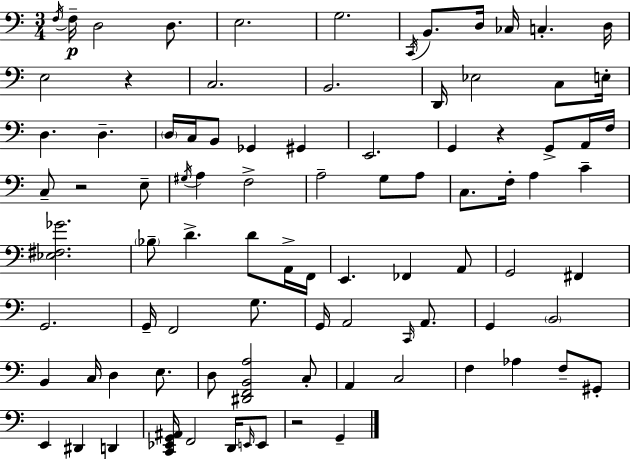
{F3/s} F3/s D3/h D3/e. E3/h. G3/h. {C2/s} B2/e. D3/s Cb3/s C3/q. D3/s E3/h R/q C3/h. B2/h. D2/s Eb3/h C3/e E3/s D3/q. D3/q. D3/s C3/s B2/e Gb2/q G#2/q E2/h. G2/q R/q G2/e A2/s F3/s C3/e R/h E3/e {G#3/s} A3/q F3/h A3/h G3/e A3/e C3/e. F3/s A3/q C4/q [Eb3,F#3,Gb4]/h. Bb3/e D4/q. D4/e A2/s F2/s E2/q. Fb2/q A2/e G2/h F#2/q G2/h. G2/s F2/h G3/e. G2/s A2/h {C2/s} A2/e. G2/q B2/h B2/q C3/s D3/q E3/e. D3/e [D#2,F2,B2,A3]/h C3/e A2/q C3/h F3/q Ab3/q F3/e G#2/e E2/q D#2/q D2/q [C2,Eb2,G2,A#2]/s F2/h D2/s {E2/s} E2/e R/h G2/q